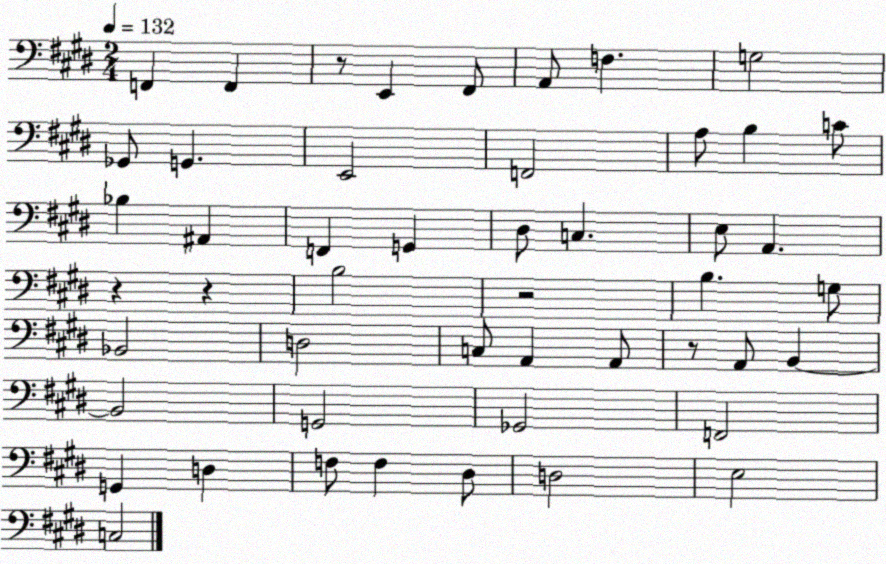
X:1
T:
M:2/4
L:1/8
Q:1/4=132
K:E clef=bass
=F,,2 =F,,2 | z E,,2 F,, | A,, =F,3 | =G,4 |
_G,, =G,,3 | E,,4 | =F,,4 | A, B,2 =C |
_B,2 ^A,,2 | =F,,2 =G,,2 | D, =C,3 | E, A,,3 |
z2 z2 | B,4 | z4 | B,3 =G, |
_B,,4 | =D,4 | =C, A,,2 A,, | z A,, B,,2- |
B,,4 | =G,,4 | _G,,4 | =F,,4 |
=G,,2 =D,2 | =F, =F,2 D, | =D,4 | E,4 |
=C,4 |]